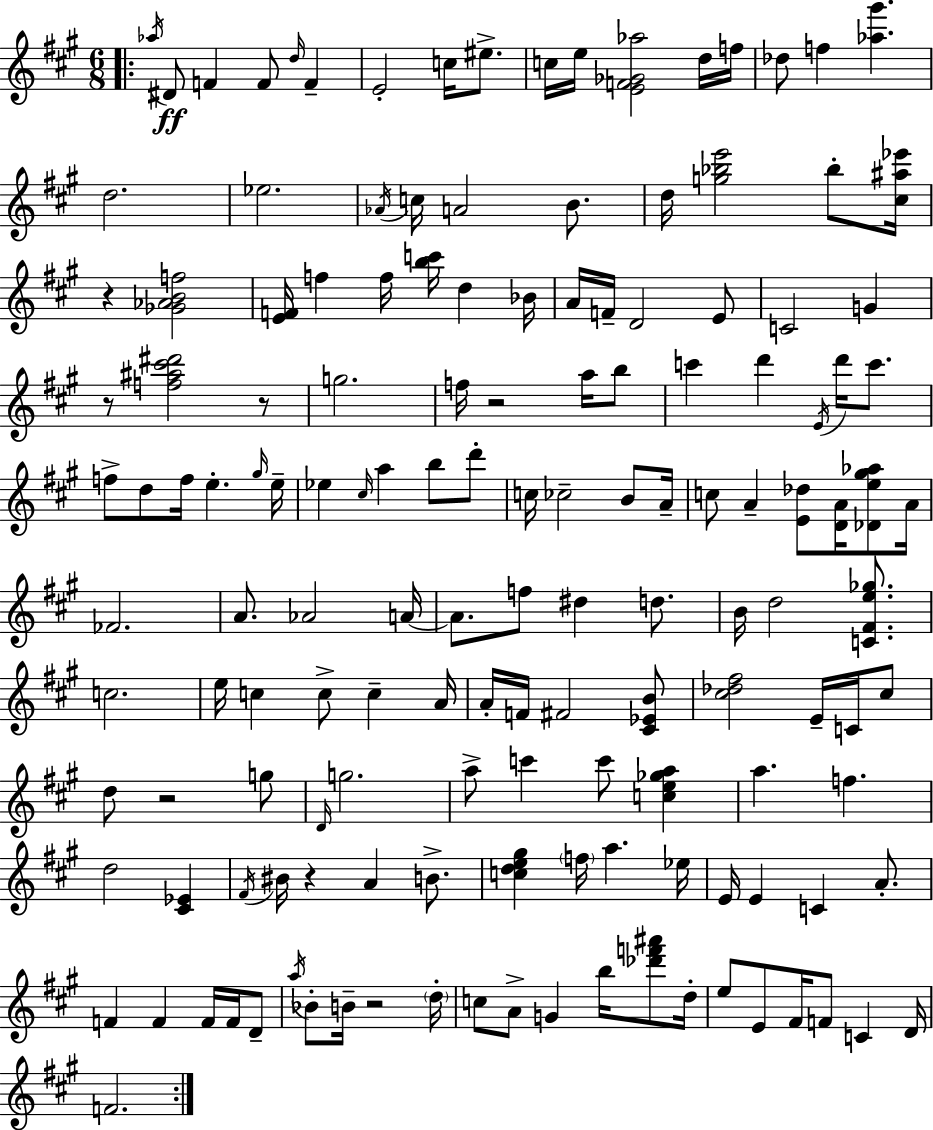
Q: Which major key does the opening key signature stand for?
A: A major